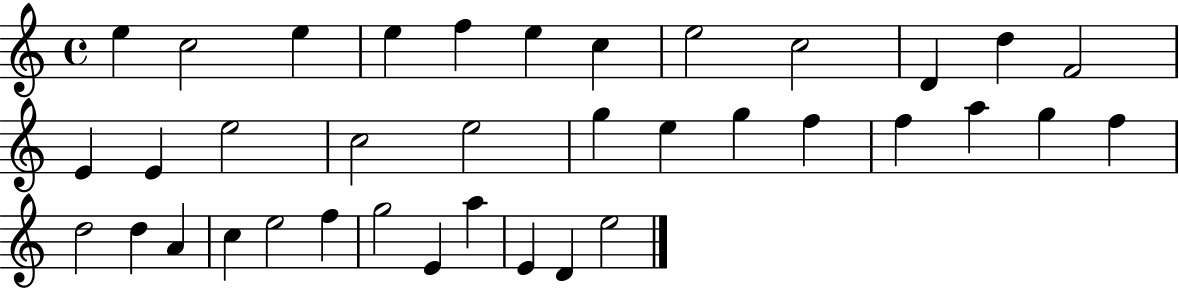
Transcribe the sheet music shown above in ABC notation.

X:1
T:
M:C
L:1/8
K:C
e2 c4 e2 | e2 f2 e2 c2 | e4 c4 | D2 d2 F4 |
E2 E2 e4 | c4 e4 | g2 e2 g2 f2 | f2 a2 g2 f2 |
d4 d2 A2 | c2 e4 f2 | g4 E2 a2 | E2 D2 e4 |]